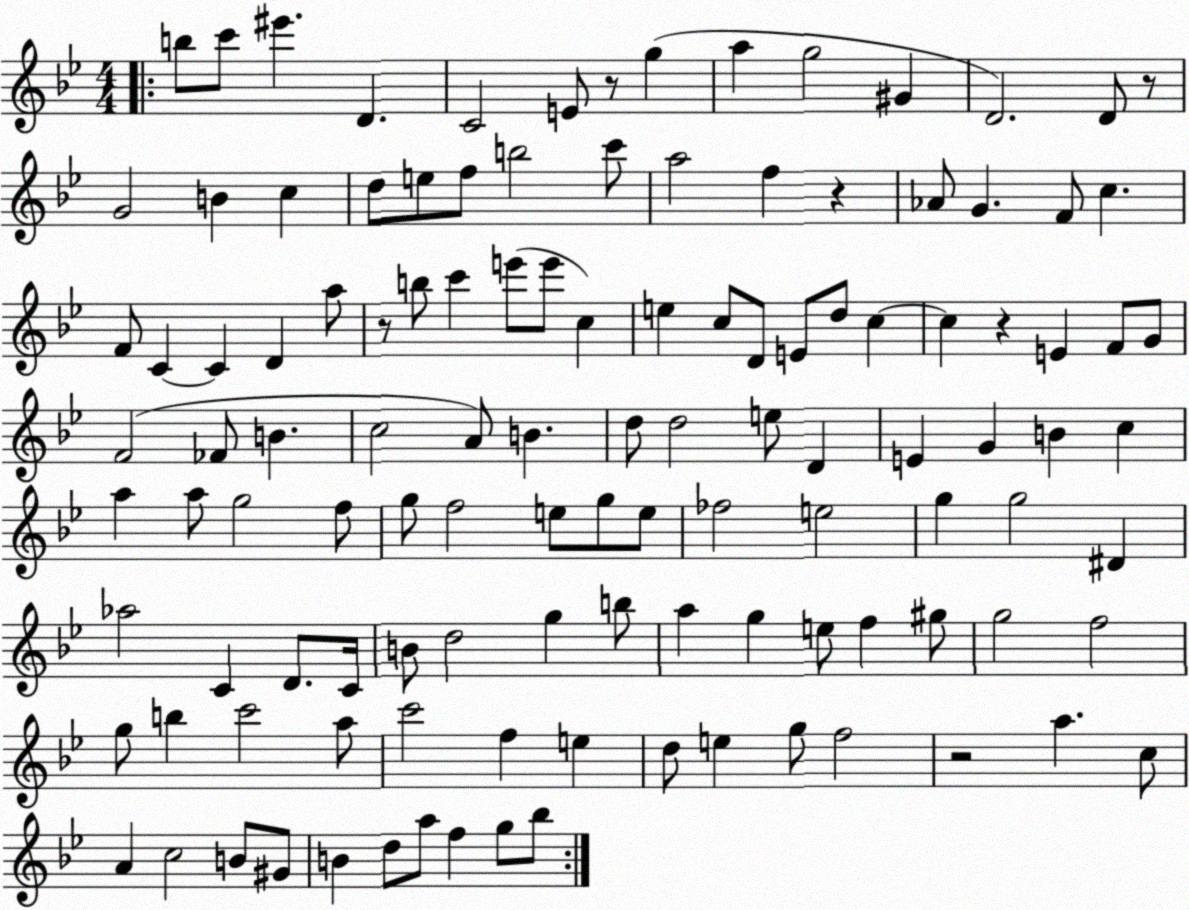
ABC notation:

X:1
T:
M:4/4
L:1/8
K:Bb
|: =b c' ^e'3 D3 | C4 =E z (g2 | a2 g4 ^G2 | D6) D z |
G4 =B2 c2 | d =e f =b4 c' | a4 f2 z2 | _A G3 F c3 |
F C2- C2 D2 a | z =b c'2 (=e' =e' c2) | =e2 c D =E d c2- | c2 z2 =E2 F G |
(F4 _F =B3 | c4 A) =B3 | d d4 =e D2 | =E2 G2 =B2 c2 |
a2 a g4 f | g f4 =e g =e | _f4 =e4 | g2 g4 ^D2 |
_a4 C2 D3/2 C/2 | =B d4 g2 =b | a2 g2 =e f2 ^g | g4 f4 |
g =b2 c'4 a | c'4 f2 =e2 | d =e2 g f4 | z4 a3 c |
A2 c4 =B ^G | =B2 d a f2 g _b :|